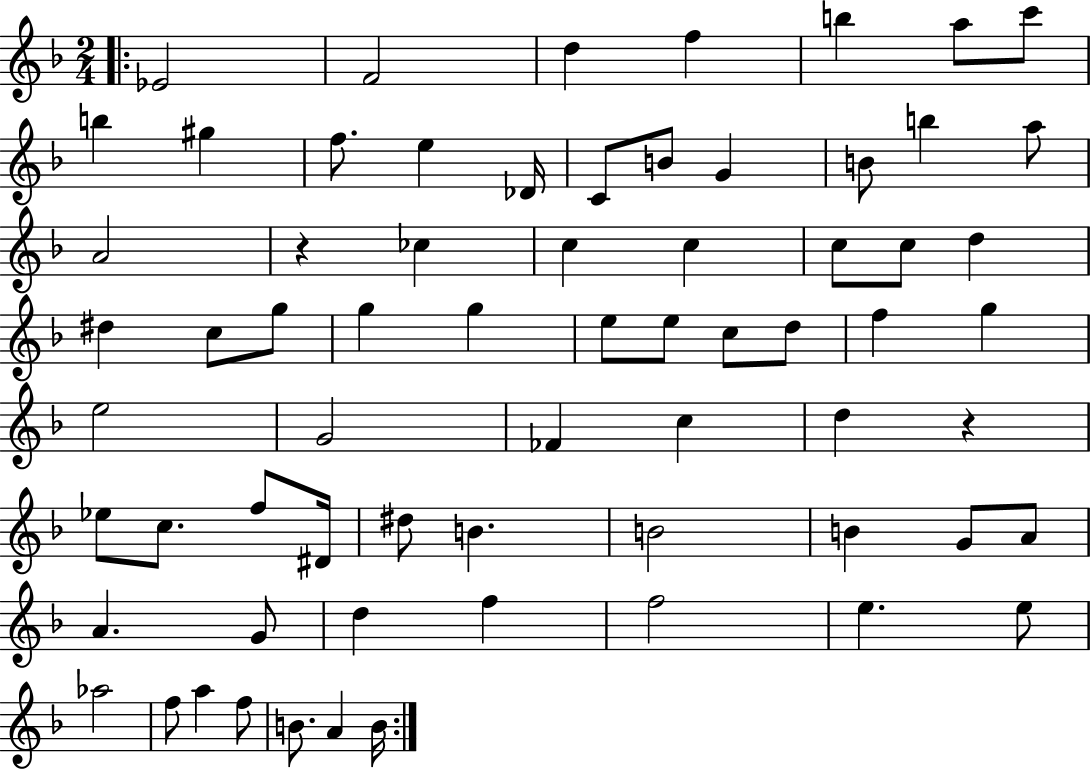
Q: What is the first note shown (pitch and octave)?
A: Eb4